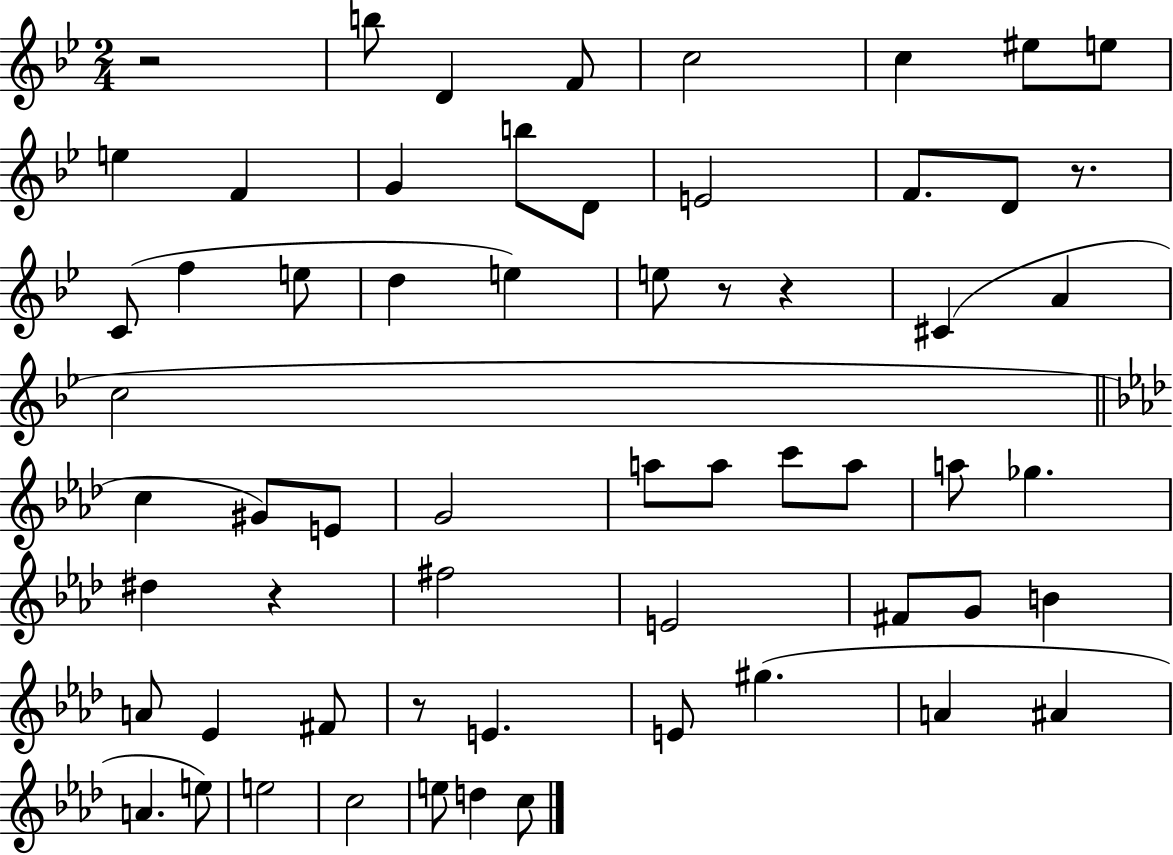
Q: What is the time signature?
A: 2/4